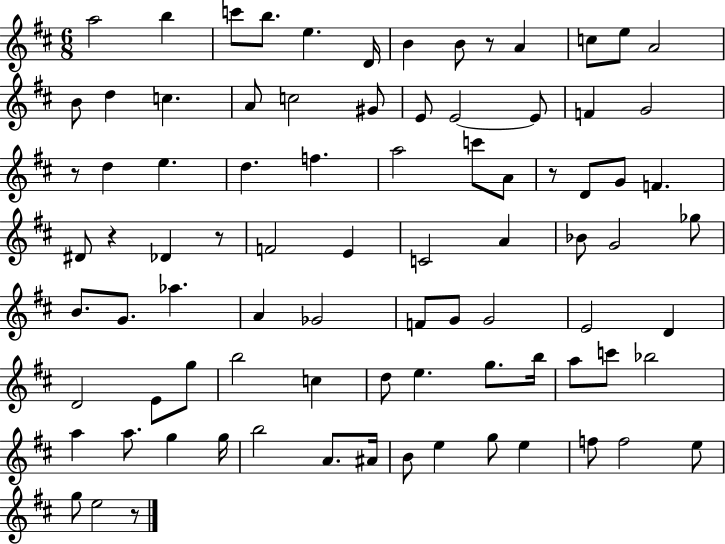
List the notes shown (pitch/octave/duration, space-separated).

A5/h B5/q C6/e B5/e. E5/q. D4/s B4/q B4/e R/e A4/q C5/e E5/e A4/h B4/e D5/q C5/q. A4/e C5/h G#4/e E4/e E4/h E4/e F4/q G4/h R/e D5/q E5/q. D5/q. F5/q. A5/h C6/e A4/e R/e D4/e G4/e F4/q. D#4/e R/q Db4/q R/e F4/h E4/q C4/h A4/q Bb4/e G4/h Gb5/e B4/e. G4/e. Ab5/q. A4/q Gb4/h F4/e G4/e G4/h E4/h D4/q D4/h E4/e G5/e B5/h C5/q D5/e E5/q. G5/e. B5/s A5/e C6/e Bb5/h A5/q A5/e. G5/q G5/s B5/h A4/e. A#4/s B4/e E5/q G5/e E5/q F5/e F5/h E5/e G5/e E5/h R/e